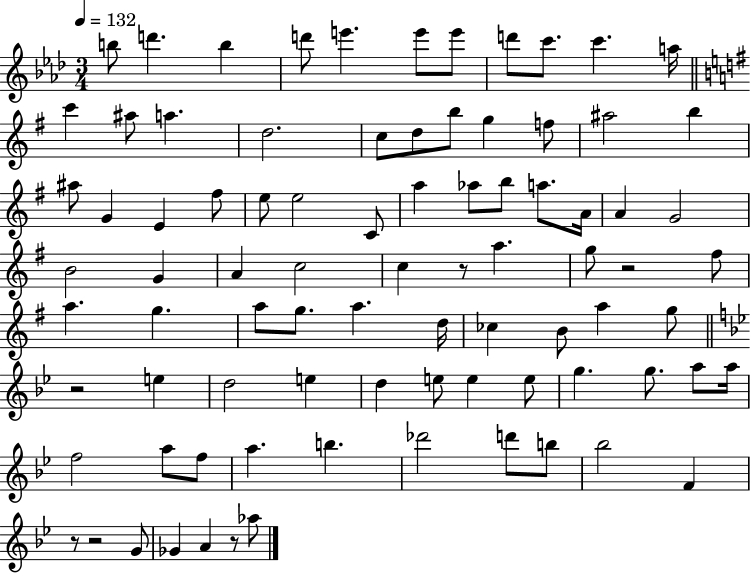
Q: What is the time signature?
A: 3/4